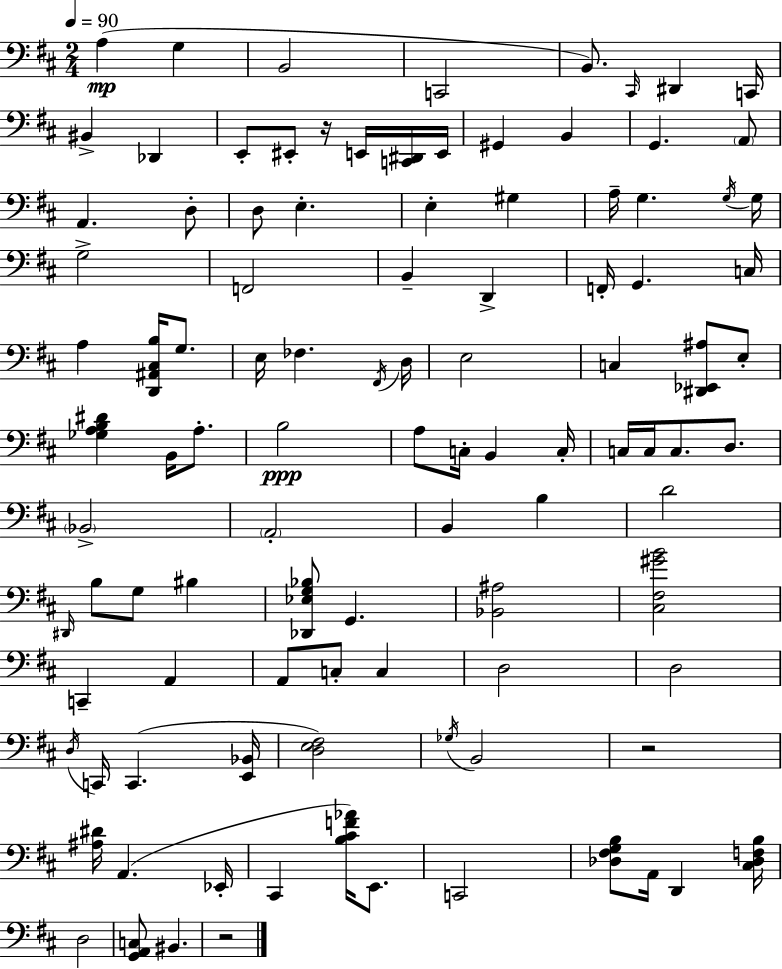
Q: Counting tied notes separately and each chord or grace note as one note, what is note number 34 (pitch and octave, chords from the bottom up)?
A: F2